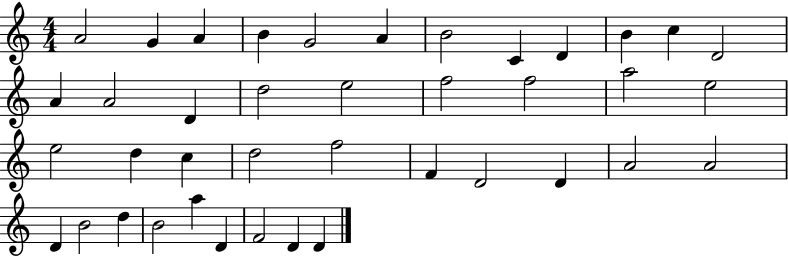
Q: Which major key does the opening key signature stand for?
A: C major